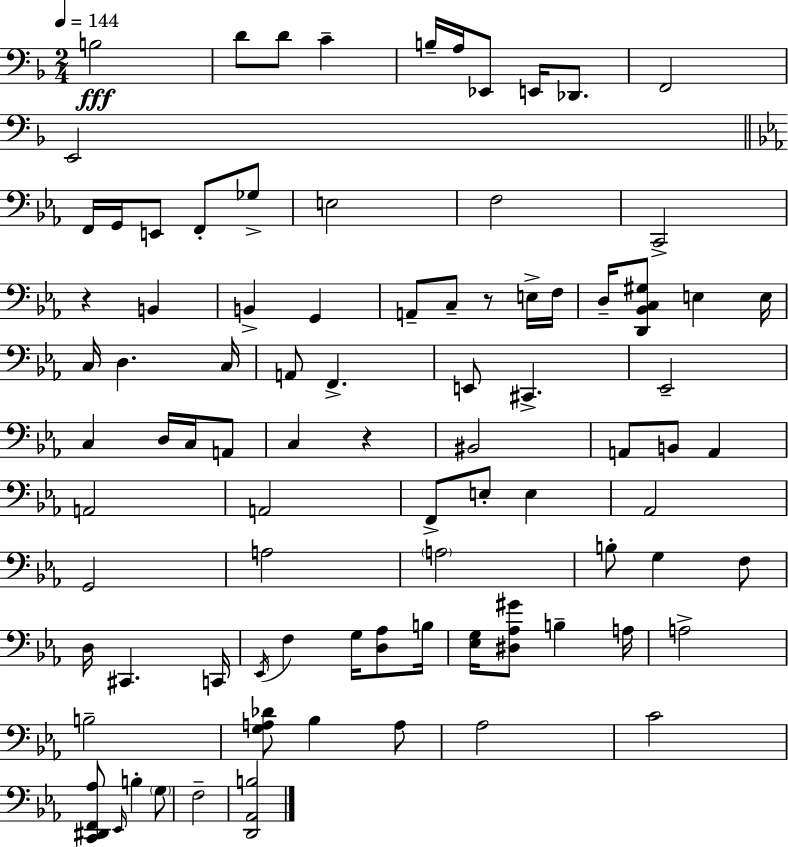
X:1
T:
M:2/4
L:1/8
Q:1/4=144
K:F clef=bass
!fff!=B,4 | D D !tenuto!C2 | !tenuto!=B,/2 A,/2 _E,, =E,,/2 _D,,3/2 | F,,4 |
E,,4 ||
K:Eb clef=bass
F,,/2 G,,/2 =E,, .F,, !accent!_G, | =E,4 | F,4 | !accent!C,,4 |
z2 =B,,2 | !accent!=B,,2 G,,2 | !tenuto!=A,, !tenuto!C, z !accent!=E,/2 F,/2 | !tenuto!D,/2 [D,,B,,C,^G,] =E,2 =E,/2 |
C,/2 D,3 C,/2 | =A,, !accent!F,,3 | =E,, !accent!^C,,3 | !tenuto!E,,4 |
C,2 D,/2 C,/2 =A,, | C,2 z2 | ^B,,4 | =A,, =B,, =A,,2 |
=A,,4 | =A,,4 | !accent!F,, .=E, =E,2 | A,,4 |
G,,4 | =A,4 | =A,4 | .=B, G,2 F, |
D,/2 ^C,,3 =C,,/2 | {/E,,/2} F,2 G,/2 [D,A,] =B,/2 | [E,G,]/2 [^D,A,^G] !tenuto!=B,2 =A,/2 | !accent!=A,4 |
!tenuto!=B,4 | [G,=A,_D] B,2 =A, | A,4 | C4 |
[C,,^D,,F,,A,] {E,,/2} .=B,2 G, | !tenuto!F,4 | [D,,A,,=B,]4 |]